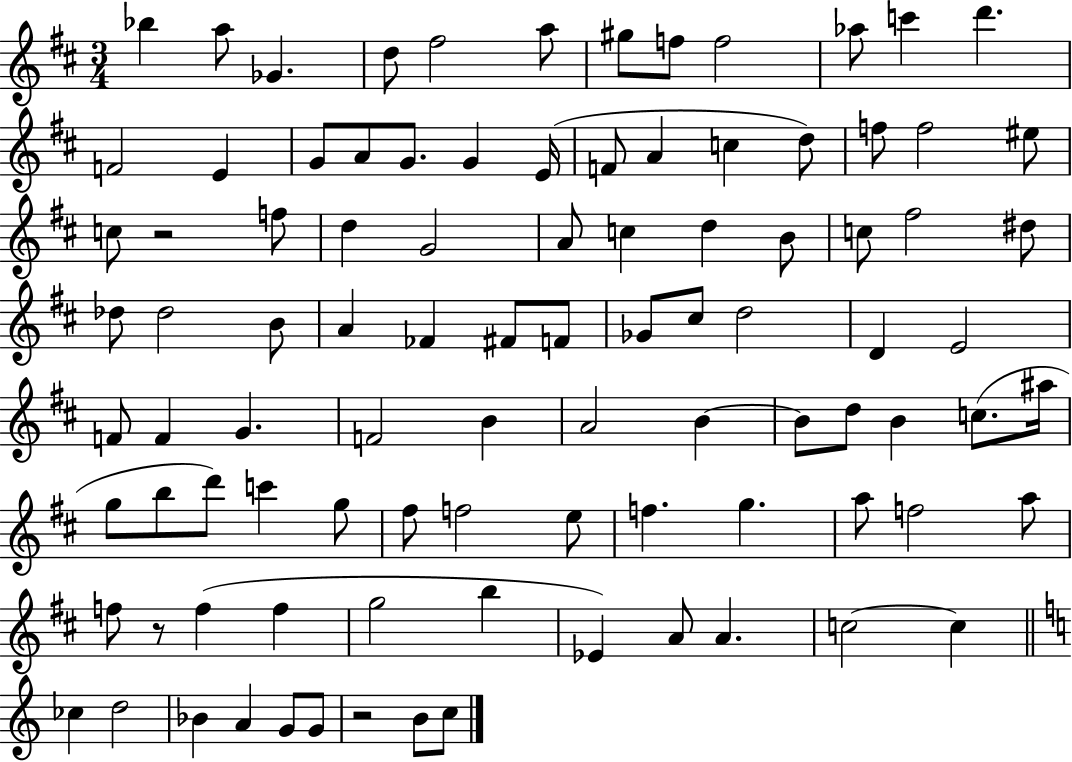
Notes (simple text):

Bb5/q A5/e Gb4/q. D5/e F#5/h A5/e G#5/e F5/e F5/h Ab5/e C6/q D6/q. F4/h E4/q G4/e A4/e G4/e. G4/q E4/s F4/e A4/q C5/q D5/e F5/e F5/h E#5/e C5/e R/h F5/e D5/q G4/h A4/e C5/q D5/q B4/e C5/e F#5/h D#5/e Db5/e Db5/h B4/e A4/q Fb4/q F#4/e F4/e Gb4/e C#5/e D5/h D4/q E4/h F4/e F4/q G4/q. F4/h B4/q A4/h B4/q B4/e D5/e B4/q C5/e. A#5/s G5/e B5/e D6/e C6/q G5/e F#5/e F5/h E5/e F5/q. G5/q. A5/e F5/h A5/e F5/e R/e F5/q F5/q G5/h B5/q Eb4/q A4/e A4/q. C5/h C5/q Cb5/q D5/h Bb4/q A4/q G4/e G4/e R/h B4/e C5/e